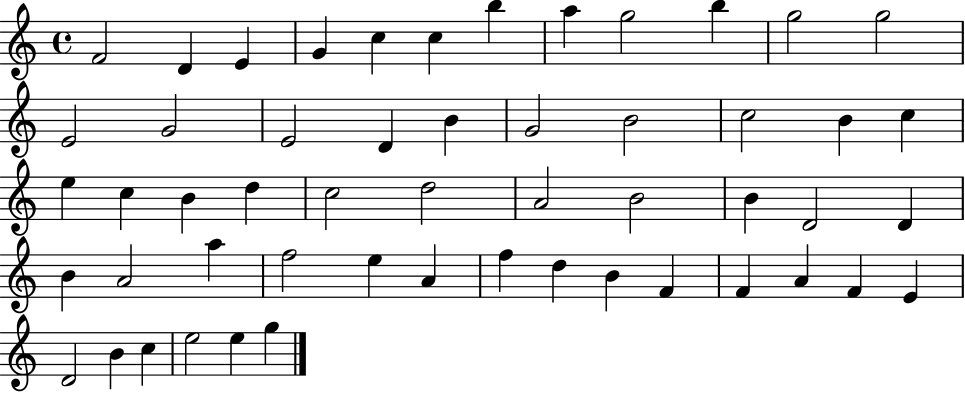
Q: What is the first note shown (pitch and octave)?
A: F4